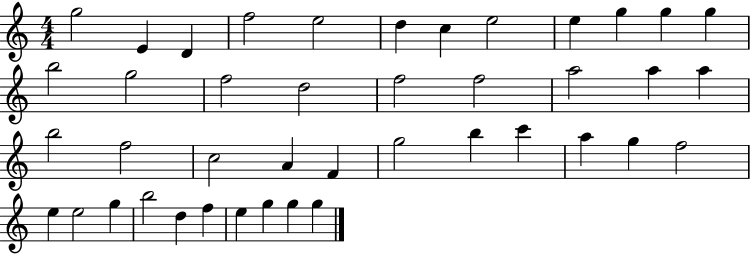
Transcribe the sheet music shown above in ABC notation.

X:1
T:
M:4/4
L:1/8
K:C
g4 E2 D2 | f4 e4 | d2 c2 e4 | e2 g2 g2 g2 |
b4 g4 | f4 d4 | f4 f4 | a4 a2 a2 |
b4 f4 | c4 A2 F2 | g4 b2 c'2 | a2 g2 f4 |
e2 e4 g2 | b4 d2 f2 | e2 g2 g2 g2 |]